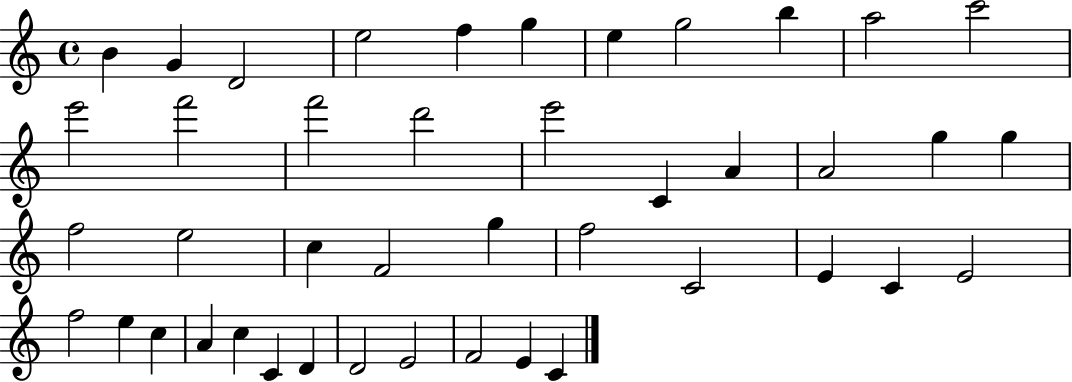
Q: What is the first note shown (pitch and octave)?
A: B4